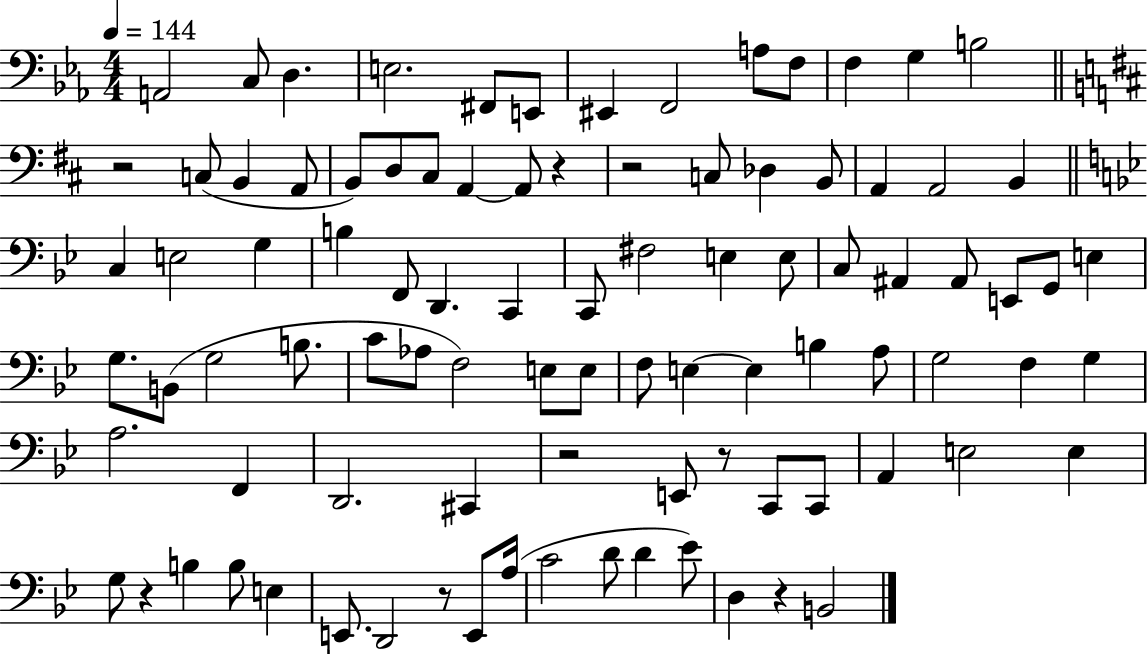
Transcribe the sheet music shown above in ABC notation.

X:1
T:
M:4/4
L:1/8
Q:1/4=144
K:Eb clef=bass
=A,,4 C, D,3 | =E,6 ^F,, =E,, | ^E,,2 F,,4 =A, F, | F,2 G,2 =B,4 ||
K:D clef=bass
z4 (=C, B,,2 A,, | B,,) D, C, A,,2- A,, z2 | z4 =C, _D,2 B,, | A,,2 A,,4 B,,2 ||
K:Bb clef=bass
C,2 =E,4 G,2 | =B,2 F,, D,,3 C,,2 | C,, ^F,4 =E,2 =E, | C, ^A,,2 ^A,, =E,, G,, =E,2 |
G,3/2 (=B,, G,4 =B,3/2 | C _A, F,4) =E, =E, | F, =E,2- =E,2 =B,2 A, | G,4 F,2 G,2 |
A,6 F,,2 | D,,6 ^C,,2 | z4 =E,, z C,, C,, | A,,2 =E,4 =E,2 |
G, z2 =B,2 =B, =E,2 | =E,,3/2 D,,4 z =E,, (A,/2 | C4 D D2 E) | D,2 z2 =B,,4 |]